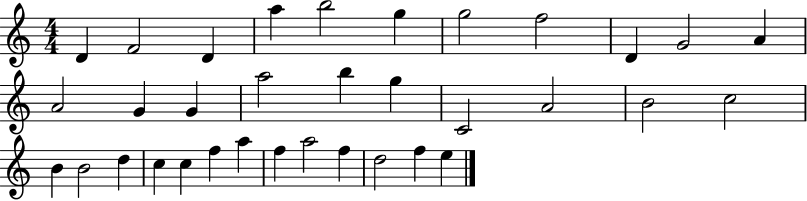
X:1
T:
M:4/4
L:1/8
K:C
D2 F4 D2 | a2 b4 g2 | g4 f4 | D2 G4 A2 |
A4 G2 G2 | a4 b2 g2 | C4 A4 | B4 c4 |
B2 B4 d2 | c2 c2 f2 a2 | f2 a4 f2 | d4 f2 e2 |]